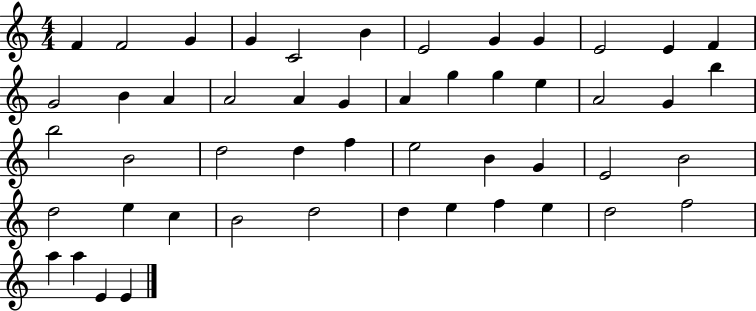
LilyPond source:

{
  \clef treble
  \numericTimeSignature
  \time 4/4
  \key c \major
  f'4 f'2 g'4 | g'4 c'2 b'4 | e'2 g'4 g'4 | e'2 e'4 f'4 | \break g'2 b'4 a'4 | a'2 a'4 g'4 | a'4 g''4 g''4 e''4 | a'2 g'4 b''4 | \break b''2 b'2 | d''2 d''4 f''4 | e''2 b'4 g'4 | e'2 b'2 | \break d''2 e''4 c''4 | b'2 d''2 | d''4 e''4 f''4 e''4 | d''2 f''2 | \break a''4 a''4 e'4 e'4 | \bar "|."
}